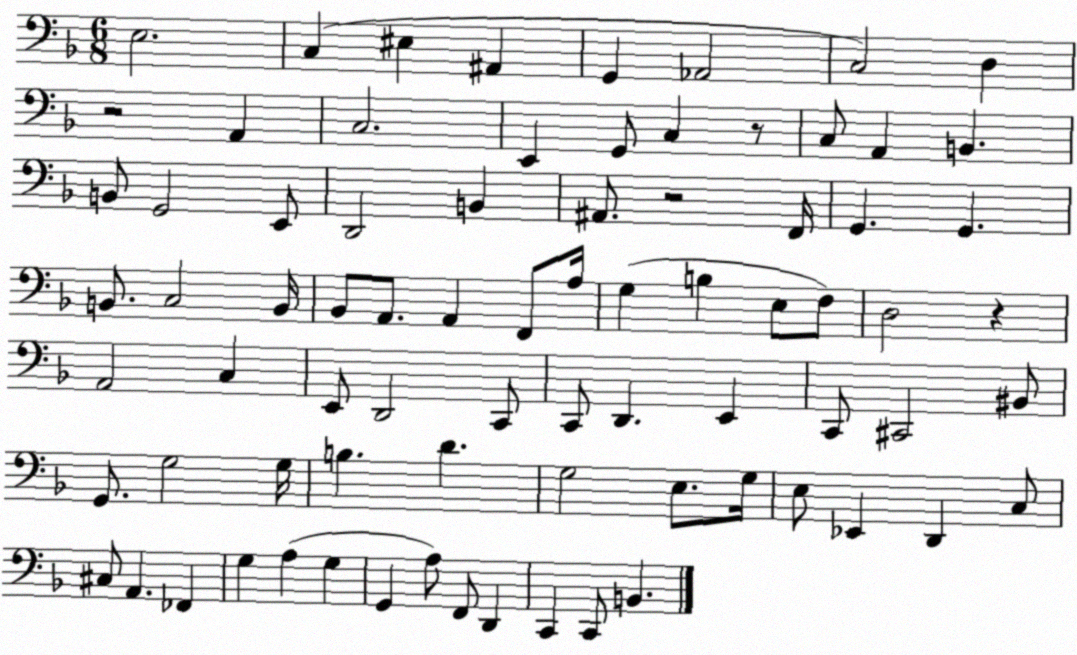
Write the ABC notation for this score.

X:1
T:
M:6/8
L:1/8
K:F clef=bass
E,6 | (C,2 ^E,2 ^A,,2 | G,,2 _A,,4 | C,4) D,2 |
z4 A,,2 | C,6 | E,,2 G,, C,2 z | C, A,,2 =B,,3 |
=B,, G,,4 E,, | D,,4 =B,,2 | ^A,,3/2 z4 F,,/2 | G,,3 G,,3 |
=B,,3/2 C,4 =B,,/2 | B,, A,,3/2 A,,2 F,, A,/2 | (G,2 =B,2 E, F,) | D,4 z2 |
A,,4 C,2 | E,, D,,4 C,, | C,, D,,3 E,,2 | C,, ^C,,4 ^B,, |
G,,3/2 G,4 G,/2 | =B,3 D3 | G,4 E,3/2 G,/2 | E, _E,,2 D,,2 C, |
^C, A,,3 _F,,2 | G,2 (A,2 G,2 | G,,2 A,) F,, D,,2 | C,,2 C,, =B,,3 |]